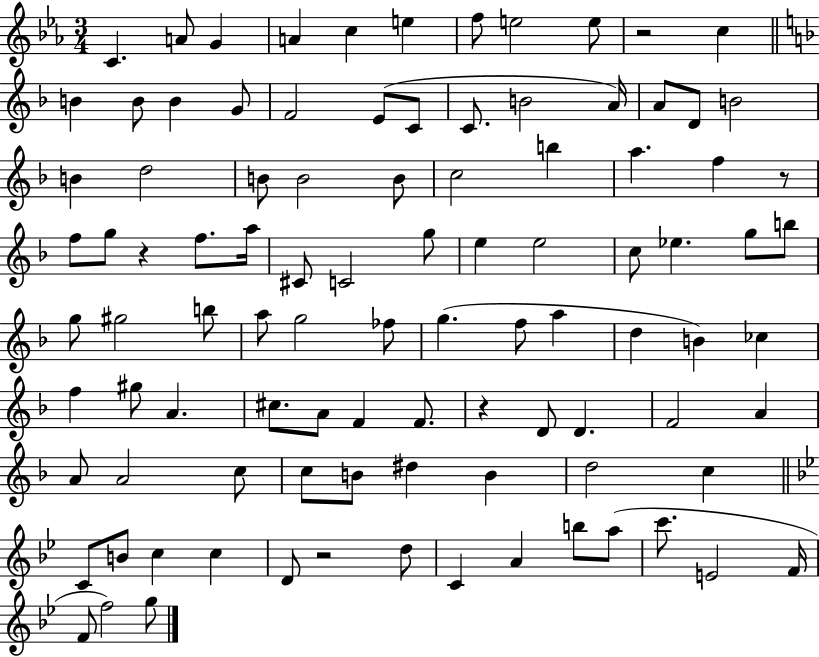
C4/q. A4/e G4/q A4/q C5/q E5/q F5/e E5/h E5/e R/h C5/q B4/q B4/e B4/q G4/e F4/h E4/e C4/e C4/e. B4/h A4/s A4/e D4/e B4/h B4/q D5/h B4/e B4/h B4/e C5/h B5/q A5/q. F5/q R/e F5/e G5/e R/q F5/e. A5/s C#4/e C4/h G5/e E5/q E5/h C5/e Eb5/q. G5/e B5/e G5/e G#5/h B5/e A5/e G5/h Fb5/e G5/q. F5/e A5/q D5/q B4/q Cb5/q F5/q G#5/e A4/q. C#5/e. A4/e F4/q F4/e. R/q D4/e D4/q. F4/h A4/q A4/e A4/h C5/e C5/e B4/e D#5/q B4/q D5/h C5/q C4/e B4/e C5/q C5/q D4/e R/h D5/e C4/q A4/q B5/e A5/e C6/e. E4/h F4/s F4/e F5/h G5/e